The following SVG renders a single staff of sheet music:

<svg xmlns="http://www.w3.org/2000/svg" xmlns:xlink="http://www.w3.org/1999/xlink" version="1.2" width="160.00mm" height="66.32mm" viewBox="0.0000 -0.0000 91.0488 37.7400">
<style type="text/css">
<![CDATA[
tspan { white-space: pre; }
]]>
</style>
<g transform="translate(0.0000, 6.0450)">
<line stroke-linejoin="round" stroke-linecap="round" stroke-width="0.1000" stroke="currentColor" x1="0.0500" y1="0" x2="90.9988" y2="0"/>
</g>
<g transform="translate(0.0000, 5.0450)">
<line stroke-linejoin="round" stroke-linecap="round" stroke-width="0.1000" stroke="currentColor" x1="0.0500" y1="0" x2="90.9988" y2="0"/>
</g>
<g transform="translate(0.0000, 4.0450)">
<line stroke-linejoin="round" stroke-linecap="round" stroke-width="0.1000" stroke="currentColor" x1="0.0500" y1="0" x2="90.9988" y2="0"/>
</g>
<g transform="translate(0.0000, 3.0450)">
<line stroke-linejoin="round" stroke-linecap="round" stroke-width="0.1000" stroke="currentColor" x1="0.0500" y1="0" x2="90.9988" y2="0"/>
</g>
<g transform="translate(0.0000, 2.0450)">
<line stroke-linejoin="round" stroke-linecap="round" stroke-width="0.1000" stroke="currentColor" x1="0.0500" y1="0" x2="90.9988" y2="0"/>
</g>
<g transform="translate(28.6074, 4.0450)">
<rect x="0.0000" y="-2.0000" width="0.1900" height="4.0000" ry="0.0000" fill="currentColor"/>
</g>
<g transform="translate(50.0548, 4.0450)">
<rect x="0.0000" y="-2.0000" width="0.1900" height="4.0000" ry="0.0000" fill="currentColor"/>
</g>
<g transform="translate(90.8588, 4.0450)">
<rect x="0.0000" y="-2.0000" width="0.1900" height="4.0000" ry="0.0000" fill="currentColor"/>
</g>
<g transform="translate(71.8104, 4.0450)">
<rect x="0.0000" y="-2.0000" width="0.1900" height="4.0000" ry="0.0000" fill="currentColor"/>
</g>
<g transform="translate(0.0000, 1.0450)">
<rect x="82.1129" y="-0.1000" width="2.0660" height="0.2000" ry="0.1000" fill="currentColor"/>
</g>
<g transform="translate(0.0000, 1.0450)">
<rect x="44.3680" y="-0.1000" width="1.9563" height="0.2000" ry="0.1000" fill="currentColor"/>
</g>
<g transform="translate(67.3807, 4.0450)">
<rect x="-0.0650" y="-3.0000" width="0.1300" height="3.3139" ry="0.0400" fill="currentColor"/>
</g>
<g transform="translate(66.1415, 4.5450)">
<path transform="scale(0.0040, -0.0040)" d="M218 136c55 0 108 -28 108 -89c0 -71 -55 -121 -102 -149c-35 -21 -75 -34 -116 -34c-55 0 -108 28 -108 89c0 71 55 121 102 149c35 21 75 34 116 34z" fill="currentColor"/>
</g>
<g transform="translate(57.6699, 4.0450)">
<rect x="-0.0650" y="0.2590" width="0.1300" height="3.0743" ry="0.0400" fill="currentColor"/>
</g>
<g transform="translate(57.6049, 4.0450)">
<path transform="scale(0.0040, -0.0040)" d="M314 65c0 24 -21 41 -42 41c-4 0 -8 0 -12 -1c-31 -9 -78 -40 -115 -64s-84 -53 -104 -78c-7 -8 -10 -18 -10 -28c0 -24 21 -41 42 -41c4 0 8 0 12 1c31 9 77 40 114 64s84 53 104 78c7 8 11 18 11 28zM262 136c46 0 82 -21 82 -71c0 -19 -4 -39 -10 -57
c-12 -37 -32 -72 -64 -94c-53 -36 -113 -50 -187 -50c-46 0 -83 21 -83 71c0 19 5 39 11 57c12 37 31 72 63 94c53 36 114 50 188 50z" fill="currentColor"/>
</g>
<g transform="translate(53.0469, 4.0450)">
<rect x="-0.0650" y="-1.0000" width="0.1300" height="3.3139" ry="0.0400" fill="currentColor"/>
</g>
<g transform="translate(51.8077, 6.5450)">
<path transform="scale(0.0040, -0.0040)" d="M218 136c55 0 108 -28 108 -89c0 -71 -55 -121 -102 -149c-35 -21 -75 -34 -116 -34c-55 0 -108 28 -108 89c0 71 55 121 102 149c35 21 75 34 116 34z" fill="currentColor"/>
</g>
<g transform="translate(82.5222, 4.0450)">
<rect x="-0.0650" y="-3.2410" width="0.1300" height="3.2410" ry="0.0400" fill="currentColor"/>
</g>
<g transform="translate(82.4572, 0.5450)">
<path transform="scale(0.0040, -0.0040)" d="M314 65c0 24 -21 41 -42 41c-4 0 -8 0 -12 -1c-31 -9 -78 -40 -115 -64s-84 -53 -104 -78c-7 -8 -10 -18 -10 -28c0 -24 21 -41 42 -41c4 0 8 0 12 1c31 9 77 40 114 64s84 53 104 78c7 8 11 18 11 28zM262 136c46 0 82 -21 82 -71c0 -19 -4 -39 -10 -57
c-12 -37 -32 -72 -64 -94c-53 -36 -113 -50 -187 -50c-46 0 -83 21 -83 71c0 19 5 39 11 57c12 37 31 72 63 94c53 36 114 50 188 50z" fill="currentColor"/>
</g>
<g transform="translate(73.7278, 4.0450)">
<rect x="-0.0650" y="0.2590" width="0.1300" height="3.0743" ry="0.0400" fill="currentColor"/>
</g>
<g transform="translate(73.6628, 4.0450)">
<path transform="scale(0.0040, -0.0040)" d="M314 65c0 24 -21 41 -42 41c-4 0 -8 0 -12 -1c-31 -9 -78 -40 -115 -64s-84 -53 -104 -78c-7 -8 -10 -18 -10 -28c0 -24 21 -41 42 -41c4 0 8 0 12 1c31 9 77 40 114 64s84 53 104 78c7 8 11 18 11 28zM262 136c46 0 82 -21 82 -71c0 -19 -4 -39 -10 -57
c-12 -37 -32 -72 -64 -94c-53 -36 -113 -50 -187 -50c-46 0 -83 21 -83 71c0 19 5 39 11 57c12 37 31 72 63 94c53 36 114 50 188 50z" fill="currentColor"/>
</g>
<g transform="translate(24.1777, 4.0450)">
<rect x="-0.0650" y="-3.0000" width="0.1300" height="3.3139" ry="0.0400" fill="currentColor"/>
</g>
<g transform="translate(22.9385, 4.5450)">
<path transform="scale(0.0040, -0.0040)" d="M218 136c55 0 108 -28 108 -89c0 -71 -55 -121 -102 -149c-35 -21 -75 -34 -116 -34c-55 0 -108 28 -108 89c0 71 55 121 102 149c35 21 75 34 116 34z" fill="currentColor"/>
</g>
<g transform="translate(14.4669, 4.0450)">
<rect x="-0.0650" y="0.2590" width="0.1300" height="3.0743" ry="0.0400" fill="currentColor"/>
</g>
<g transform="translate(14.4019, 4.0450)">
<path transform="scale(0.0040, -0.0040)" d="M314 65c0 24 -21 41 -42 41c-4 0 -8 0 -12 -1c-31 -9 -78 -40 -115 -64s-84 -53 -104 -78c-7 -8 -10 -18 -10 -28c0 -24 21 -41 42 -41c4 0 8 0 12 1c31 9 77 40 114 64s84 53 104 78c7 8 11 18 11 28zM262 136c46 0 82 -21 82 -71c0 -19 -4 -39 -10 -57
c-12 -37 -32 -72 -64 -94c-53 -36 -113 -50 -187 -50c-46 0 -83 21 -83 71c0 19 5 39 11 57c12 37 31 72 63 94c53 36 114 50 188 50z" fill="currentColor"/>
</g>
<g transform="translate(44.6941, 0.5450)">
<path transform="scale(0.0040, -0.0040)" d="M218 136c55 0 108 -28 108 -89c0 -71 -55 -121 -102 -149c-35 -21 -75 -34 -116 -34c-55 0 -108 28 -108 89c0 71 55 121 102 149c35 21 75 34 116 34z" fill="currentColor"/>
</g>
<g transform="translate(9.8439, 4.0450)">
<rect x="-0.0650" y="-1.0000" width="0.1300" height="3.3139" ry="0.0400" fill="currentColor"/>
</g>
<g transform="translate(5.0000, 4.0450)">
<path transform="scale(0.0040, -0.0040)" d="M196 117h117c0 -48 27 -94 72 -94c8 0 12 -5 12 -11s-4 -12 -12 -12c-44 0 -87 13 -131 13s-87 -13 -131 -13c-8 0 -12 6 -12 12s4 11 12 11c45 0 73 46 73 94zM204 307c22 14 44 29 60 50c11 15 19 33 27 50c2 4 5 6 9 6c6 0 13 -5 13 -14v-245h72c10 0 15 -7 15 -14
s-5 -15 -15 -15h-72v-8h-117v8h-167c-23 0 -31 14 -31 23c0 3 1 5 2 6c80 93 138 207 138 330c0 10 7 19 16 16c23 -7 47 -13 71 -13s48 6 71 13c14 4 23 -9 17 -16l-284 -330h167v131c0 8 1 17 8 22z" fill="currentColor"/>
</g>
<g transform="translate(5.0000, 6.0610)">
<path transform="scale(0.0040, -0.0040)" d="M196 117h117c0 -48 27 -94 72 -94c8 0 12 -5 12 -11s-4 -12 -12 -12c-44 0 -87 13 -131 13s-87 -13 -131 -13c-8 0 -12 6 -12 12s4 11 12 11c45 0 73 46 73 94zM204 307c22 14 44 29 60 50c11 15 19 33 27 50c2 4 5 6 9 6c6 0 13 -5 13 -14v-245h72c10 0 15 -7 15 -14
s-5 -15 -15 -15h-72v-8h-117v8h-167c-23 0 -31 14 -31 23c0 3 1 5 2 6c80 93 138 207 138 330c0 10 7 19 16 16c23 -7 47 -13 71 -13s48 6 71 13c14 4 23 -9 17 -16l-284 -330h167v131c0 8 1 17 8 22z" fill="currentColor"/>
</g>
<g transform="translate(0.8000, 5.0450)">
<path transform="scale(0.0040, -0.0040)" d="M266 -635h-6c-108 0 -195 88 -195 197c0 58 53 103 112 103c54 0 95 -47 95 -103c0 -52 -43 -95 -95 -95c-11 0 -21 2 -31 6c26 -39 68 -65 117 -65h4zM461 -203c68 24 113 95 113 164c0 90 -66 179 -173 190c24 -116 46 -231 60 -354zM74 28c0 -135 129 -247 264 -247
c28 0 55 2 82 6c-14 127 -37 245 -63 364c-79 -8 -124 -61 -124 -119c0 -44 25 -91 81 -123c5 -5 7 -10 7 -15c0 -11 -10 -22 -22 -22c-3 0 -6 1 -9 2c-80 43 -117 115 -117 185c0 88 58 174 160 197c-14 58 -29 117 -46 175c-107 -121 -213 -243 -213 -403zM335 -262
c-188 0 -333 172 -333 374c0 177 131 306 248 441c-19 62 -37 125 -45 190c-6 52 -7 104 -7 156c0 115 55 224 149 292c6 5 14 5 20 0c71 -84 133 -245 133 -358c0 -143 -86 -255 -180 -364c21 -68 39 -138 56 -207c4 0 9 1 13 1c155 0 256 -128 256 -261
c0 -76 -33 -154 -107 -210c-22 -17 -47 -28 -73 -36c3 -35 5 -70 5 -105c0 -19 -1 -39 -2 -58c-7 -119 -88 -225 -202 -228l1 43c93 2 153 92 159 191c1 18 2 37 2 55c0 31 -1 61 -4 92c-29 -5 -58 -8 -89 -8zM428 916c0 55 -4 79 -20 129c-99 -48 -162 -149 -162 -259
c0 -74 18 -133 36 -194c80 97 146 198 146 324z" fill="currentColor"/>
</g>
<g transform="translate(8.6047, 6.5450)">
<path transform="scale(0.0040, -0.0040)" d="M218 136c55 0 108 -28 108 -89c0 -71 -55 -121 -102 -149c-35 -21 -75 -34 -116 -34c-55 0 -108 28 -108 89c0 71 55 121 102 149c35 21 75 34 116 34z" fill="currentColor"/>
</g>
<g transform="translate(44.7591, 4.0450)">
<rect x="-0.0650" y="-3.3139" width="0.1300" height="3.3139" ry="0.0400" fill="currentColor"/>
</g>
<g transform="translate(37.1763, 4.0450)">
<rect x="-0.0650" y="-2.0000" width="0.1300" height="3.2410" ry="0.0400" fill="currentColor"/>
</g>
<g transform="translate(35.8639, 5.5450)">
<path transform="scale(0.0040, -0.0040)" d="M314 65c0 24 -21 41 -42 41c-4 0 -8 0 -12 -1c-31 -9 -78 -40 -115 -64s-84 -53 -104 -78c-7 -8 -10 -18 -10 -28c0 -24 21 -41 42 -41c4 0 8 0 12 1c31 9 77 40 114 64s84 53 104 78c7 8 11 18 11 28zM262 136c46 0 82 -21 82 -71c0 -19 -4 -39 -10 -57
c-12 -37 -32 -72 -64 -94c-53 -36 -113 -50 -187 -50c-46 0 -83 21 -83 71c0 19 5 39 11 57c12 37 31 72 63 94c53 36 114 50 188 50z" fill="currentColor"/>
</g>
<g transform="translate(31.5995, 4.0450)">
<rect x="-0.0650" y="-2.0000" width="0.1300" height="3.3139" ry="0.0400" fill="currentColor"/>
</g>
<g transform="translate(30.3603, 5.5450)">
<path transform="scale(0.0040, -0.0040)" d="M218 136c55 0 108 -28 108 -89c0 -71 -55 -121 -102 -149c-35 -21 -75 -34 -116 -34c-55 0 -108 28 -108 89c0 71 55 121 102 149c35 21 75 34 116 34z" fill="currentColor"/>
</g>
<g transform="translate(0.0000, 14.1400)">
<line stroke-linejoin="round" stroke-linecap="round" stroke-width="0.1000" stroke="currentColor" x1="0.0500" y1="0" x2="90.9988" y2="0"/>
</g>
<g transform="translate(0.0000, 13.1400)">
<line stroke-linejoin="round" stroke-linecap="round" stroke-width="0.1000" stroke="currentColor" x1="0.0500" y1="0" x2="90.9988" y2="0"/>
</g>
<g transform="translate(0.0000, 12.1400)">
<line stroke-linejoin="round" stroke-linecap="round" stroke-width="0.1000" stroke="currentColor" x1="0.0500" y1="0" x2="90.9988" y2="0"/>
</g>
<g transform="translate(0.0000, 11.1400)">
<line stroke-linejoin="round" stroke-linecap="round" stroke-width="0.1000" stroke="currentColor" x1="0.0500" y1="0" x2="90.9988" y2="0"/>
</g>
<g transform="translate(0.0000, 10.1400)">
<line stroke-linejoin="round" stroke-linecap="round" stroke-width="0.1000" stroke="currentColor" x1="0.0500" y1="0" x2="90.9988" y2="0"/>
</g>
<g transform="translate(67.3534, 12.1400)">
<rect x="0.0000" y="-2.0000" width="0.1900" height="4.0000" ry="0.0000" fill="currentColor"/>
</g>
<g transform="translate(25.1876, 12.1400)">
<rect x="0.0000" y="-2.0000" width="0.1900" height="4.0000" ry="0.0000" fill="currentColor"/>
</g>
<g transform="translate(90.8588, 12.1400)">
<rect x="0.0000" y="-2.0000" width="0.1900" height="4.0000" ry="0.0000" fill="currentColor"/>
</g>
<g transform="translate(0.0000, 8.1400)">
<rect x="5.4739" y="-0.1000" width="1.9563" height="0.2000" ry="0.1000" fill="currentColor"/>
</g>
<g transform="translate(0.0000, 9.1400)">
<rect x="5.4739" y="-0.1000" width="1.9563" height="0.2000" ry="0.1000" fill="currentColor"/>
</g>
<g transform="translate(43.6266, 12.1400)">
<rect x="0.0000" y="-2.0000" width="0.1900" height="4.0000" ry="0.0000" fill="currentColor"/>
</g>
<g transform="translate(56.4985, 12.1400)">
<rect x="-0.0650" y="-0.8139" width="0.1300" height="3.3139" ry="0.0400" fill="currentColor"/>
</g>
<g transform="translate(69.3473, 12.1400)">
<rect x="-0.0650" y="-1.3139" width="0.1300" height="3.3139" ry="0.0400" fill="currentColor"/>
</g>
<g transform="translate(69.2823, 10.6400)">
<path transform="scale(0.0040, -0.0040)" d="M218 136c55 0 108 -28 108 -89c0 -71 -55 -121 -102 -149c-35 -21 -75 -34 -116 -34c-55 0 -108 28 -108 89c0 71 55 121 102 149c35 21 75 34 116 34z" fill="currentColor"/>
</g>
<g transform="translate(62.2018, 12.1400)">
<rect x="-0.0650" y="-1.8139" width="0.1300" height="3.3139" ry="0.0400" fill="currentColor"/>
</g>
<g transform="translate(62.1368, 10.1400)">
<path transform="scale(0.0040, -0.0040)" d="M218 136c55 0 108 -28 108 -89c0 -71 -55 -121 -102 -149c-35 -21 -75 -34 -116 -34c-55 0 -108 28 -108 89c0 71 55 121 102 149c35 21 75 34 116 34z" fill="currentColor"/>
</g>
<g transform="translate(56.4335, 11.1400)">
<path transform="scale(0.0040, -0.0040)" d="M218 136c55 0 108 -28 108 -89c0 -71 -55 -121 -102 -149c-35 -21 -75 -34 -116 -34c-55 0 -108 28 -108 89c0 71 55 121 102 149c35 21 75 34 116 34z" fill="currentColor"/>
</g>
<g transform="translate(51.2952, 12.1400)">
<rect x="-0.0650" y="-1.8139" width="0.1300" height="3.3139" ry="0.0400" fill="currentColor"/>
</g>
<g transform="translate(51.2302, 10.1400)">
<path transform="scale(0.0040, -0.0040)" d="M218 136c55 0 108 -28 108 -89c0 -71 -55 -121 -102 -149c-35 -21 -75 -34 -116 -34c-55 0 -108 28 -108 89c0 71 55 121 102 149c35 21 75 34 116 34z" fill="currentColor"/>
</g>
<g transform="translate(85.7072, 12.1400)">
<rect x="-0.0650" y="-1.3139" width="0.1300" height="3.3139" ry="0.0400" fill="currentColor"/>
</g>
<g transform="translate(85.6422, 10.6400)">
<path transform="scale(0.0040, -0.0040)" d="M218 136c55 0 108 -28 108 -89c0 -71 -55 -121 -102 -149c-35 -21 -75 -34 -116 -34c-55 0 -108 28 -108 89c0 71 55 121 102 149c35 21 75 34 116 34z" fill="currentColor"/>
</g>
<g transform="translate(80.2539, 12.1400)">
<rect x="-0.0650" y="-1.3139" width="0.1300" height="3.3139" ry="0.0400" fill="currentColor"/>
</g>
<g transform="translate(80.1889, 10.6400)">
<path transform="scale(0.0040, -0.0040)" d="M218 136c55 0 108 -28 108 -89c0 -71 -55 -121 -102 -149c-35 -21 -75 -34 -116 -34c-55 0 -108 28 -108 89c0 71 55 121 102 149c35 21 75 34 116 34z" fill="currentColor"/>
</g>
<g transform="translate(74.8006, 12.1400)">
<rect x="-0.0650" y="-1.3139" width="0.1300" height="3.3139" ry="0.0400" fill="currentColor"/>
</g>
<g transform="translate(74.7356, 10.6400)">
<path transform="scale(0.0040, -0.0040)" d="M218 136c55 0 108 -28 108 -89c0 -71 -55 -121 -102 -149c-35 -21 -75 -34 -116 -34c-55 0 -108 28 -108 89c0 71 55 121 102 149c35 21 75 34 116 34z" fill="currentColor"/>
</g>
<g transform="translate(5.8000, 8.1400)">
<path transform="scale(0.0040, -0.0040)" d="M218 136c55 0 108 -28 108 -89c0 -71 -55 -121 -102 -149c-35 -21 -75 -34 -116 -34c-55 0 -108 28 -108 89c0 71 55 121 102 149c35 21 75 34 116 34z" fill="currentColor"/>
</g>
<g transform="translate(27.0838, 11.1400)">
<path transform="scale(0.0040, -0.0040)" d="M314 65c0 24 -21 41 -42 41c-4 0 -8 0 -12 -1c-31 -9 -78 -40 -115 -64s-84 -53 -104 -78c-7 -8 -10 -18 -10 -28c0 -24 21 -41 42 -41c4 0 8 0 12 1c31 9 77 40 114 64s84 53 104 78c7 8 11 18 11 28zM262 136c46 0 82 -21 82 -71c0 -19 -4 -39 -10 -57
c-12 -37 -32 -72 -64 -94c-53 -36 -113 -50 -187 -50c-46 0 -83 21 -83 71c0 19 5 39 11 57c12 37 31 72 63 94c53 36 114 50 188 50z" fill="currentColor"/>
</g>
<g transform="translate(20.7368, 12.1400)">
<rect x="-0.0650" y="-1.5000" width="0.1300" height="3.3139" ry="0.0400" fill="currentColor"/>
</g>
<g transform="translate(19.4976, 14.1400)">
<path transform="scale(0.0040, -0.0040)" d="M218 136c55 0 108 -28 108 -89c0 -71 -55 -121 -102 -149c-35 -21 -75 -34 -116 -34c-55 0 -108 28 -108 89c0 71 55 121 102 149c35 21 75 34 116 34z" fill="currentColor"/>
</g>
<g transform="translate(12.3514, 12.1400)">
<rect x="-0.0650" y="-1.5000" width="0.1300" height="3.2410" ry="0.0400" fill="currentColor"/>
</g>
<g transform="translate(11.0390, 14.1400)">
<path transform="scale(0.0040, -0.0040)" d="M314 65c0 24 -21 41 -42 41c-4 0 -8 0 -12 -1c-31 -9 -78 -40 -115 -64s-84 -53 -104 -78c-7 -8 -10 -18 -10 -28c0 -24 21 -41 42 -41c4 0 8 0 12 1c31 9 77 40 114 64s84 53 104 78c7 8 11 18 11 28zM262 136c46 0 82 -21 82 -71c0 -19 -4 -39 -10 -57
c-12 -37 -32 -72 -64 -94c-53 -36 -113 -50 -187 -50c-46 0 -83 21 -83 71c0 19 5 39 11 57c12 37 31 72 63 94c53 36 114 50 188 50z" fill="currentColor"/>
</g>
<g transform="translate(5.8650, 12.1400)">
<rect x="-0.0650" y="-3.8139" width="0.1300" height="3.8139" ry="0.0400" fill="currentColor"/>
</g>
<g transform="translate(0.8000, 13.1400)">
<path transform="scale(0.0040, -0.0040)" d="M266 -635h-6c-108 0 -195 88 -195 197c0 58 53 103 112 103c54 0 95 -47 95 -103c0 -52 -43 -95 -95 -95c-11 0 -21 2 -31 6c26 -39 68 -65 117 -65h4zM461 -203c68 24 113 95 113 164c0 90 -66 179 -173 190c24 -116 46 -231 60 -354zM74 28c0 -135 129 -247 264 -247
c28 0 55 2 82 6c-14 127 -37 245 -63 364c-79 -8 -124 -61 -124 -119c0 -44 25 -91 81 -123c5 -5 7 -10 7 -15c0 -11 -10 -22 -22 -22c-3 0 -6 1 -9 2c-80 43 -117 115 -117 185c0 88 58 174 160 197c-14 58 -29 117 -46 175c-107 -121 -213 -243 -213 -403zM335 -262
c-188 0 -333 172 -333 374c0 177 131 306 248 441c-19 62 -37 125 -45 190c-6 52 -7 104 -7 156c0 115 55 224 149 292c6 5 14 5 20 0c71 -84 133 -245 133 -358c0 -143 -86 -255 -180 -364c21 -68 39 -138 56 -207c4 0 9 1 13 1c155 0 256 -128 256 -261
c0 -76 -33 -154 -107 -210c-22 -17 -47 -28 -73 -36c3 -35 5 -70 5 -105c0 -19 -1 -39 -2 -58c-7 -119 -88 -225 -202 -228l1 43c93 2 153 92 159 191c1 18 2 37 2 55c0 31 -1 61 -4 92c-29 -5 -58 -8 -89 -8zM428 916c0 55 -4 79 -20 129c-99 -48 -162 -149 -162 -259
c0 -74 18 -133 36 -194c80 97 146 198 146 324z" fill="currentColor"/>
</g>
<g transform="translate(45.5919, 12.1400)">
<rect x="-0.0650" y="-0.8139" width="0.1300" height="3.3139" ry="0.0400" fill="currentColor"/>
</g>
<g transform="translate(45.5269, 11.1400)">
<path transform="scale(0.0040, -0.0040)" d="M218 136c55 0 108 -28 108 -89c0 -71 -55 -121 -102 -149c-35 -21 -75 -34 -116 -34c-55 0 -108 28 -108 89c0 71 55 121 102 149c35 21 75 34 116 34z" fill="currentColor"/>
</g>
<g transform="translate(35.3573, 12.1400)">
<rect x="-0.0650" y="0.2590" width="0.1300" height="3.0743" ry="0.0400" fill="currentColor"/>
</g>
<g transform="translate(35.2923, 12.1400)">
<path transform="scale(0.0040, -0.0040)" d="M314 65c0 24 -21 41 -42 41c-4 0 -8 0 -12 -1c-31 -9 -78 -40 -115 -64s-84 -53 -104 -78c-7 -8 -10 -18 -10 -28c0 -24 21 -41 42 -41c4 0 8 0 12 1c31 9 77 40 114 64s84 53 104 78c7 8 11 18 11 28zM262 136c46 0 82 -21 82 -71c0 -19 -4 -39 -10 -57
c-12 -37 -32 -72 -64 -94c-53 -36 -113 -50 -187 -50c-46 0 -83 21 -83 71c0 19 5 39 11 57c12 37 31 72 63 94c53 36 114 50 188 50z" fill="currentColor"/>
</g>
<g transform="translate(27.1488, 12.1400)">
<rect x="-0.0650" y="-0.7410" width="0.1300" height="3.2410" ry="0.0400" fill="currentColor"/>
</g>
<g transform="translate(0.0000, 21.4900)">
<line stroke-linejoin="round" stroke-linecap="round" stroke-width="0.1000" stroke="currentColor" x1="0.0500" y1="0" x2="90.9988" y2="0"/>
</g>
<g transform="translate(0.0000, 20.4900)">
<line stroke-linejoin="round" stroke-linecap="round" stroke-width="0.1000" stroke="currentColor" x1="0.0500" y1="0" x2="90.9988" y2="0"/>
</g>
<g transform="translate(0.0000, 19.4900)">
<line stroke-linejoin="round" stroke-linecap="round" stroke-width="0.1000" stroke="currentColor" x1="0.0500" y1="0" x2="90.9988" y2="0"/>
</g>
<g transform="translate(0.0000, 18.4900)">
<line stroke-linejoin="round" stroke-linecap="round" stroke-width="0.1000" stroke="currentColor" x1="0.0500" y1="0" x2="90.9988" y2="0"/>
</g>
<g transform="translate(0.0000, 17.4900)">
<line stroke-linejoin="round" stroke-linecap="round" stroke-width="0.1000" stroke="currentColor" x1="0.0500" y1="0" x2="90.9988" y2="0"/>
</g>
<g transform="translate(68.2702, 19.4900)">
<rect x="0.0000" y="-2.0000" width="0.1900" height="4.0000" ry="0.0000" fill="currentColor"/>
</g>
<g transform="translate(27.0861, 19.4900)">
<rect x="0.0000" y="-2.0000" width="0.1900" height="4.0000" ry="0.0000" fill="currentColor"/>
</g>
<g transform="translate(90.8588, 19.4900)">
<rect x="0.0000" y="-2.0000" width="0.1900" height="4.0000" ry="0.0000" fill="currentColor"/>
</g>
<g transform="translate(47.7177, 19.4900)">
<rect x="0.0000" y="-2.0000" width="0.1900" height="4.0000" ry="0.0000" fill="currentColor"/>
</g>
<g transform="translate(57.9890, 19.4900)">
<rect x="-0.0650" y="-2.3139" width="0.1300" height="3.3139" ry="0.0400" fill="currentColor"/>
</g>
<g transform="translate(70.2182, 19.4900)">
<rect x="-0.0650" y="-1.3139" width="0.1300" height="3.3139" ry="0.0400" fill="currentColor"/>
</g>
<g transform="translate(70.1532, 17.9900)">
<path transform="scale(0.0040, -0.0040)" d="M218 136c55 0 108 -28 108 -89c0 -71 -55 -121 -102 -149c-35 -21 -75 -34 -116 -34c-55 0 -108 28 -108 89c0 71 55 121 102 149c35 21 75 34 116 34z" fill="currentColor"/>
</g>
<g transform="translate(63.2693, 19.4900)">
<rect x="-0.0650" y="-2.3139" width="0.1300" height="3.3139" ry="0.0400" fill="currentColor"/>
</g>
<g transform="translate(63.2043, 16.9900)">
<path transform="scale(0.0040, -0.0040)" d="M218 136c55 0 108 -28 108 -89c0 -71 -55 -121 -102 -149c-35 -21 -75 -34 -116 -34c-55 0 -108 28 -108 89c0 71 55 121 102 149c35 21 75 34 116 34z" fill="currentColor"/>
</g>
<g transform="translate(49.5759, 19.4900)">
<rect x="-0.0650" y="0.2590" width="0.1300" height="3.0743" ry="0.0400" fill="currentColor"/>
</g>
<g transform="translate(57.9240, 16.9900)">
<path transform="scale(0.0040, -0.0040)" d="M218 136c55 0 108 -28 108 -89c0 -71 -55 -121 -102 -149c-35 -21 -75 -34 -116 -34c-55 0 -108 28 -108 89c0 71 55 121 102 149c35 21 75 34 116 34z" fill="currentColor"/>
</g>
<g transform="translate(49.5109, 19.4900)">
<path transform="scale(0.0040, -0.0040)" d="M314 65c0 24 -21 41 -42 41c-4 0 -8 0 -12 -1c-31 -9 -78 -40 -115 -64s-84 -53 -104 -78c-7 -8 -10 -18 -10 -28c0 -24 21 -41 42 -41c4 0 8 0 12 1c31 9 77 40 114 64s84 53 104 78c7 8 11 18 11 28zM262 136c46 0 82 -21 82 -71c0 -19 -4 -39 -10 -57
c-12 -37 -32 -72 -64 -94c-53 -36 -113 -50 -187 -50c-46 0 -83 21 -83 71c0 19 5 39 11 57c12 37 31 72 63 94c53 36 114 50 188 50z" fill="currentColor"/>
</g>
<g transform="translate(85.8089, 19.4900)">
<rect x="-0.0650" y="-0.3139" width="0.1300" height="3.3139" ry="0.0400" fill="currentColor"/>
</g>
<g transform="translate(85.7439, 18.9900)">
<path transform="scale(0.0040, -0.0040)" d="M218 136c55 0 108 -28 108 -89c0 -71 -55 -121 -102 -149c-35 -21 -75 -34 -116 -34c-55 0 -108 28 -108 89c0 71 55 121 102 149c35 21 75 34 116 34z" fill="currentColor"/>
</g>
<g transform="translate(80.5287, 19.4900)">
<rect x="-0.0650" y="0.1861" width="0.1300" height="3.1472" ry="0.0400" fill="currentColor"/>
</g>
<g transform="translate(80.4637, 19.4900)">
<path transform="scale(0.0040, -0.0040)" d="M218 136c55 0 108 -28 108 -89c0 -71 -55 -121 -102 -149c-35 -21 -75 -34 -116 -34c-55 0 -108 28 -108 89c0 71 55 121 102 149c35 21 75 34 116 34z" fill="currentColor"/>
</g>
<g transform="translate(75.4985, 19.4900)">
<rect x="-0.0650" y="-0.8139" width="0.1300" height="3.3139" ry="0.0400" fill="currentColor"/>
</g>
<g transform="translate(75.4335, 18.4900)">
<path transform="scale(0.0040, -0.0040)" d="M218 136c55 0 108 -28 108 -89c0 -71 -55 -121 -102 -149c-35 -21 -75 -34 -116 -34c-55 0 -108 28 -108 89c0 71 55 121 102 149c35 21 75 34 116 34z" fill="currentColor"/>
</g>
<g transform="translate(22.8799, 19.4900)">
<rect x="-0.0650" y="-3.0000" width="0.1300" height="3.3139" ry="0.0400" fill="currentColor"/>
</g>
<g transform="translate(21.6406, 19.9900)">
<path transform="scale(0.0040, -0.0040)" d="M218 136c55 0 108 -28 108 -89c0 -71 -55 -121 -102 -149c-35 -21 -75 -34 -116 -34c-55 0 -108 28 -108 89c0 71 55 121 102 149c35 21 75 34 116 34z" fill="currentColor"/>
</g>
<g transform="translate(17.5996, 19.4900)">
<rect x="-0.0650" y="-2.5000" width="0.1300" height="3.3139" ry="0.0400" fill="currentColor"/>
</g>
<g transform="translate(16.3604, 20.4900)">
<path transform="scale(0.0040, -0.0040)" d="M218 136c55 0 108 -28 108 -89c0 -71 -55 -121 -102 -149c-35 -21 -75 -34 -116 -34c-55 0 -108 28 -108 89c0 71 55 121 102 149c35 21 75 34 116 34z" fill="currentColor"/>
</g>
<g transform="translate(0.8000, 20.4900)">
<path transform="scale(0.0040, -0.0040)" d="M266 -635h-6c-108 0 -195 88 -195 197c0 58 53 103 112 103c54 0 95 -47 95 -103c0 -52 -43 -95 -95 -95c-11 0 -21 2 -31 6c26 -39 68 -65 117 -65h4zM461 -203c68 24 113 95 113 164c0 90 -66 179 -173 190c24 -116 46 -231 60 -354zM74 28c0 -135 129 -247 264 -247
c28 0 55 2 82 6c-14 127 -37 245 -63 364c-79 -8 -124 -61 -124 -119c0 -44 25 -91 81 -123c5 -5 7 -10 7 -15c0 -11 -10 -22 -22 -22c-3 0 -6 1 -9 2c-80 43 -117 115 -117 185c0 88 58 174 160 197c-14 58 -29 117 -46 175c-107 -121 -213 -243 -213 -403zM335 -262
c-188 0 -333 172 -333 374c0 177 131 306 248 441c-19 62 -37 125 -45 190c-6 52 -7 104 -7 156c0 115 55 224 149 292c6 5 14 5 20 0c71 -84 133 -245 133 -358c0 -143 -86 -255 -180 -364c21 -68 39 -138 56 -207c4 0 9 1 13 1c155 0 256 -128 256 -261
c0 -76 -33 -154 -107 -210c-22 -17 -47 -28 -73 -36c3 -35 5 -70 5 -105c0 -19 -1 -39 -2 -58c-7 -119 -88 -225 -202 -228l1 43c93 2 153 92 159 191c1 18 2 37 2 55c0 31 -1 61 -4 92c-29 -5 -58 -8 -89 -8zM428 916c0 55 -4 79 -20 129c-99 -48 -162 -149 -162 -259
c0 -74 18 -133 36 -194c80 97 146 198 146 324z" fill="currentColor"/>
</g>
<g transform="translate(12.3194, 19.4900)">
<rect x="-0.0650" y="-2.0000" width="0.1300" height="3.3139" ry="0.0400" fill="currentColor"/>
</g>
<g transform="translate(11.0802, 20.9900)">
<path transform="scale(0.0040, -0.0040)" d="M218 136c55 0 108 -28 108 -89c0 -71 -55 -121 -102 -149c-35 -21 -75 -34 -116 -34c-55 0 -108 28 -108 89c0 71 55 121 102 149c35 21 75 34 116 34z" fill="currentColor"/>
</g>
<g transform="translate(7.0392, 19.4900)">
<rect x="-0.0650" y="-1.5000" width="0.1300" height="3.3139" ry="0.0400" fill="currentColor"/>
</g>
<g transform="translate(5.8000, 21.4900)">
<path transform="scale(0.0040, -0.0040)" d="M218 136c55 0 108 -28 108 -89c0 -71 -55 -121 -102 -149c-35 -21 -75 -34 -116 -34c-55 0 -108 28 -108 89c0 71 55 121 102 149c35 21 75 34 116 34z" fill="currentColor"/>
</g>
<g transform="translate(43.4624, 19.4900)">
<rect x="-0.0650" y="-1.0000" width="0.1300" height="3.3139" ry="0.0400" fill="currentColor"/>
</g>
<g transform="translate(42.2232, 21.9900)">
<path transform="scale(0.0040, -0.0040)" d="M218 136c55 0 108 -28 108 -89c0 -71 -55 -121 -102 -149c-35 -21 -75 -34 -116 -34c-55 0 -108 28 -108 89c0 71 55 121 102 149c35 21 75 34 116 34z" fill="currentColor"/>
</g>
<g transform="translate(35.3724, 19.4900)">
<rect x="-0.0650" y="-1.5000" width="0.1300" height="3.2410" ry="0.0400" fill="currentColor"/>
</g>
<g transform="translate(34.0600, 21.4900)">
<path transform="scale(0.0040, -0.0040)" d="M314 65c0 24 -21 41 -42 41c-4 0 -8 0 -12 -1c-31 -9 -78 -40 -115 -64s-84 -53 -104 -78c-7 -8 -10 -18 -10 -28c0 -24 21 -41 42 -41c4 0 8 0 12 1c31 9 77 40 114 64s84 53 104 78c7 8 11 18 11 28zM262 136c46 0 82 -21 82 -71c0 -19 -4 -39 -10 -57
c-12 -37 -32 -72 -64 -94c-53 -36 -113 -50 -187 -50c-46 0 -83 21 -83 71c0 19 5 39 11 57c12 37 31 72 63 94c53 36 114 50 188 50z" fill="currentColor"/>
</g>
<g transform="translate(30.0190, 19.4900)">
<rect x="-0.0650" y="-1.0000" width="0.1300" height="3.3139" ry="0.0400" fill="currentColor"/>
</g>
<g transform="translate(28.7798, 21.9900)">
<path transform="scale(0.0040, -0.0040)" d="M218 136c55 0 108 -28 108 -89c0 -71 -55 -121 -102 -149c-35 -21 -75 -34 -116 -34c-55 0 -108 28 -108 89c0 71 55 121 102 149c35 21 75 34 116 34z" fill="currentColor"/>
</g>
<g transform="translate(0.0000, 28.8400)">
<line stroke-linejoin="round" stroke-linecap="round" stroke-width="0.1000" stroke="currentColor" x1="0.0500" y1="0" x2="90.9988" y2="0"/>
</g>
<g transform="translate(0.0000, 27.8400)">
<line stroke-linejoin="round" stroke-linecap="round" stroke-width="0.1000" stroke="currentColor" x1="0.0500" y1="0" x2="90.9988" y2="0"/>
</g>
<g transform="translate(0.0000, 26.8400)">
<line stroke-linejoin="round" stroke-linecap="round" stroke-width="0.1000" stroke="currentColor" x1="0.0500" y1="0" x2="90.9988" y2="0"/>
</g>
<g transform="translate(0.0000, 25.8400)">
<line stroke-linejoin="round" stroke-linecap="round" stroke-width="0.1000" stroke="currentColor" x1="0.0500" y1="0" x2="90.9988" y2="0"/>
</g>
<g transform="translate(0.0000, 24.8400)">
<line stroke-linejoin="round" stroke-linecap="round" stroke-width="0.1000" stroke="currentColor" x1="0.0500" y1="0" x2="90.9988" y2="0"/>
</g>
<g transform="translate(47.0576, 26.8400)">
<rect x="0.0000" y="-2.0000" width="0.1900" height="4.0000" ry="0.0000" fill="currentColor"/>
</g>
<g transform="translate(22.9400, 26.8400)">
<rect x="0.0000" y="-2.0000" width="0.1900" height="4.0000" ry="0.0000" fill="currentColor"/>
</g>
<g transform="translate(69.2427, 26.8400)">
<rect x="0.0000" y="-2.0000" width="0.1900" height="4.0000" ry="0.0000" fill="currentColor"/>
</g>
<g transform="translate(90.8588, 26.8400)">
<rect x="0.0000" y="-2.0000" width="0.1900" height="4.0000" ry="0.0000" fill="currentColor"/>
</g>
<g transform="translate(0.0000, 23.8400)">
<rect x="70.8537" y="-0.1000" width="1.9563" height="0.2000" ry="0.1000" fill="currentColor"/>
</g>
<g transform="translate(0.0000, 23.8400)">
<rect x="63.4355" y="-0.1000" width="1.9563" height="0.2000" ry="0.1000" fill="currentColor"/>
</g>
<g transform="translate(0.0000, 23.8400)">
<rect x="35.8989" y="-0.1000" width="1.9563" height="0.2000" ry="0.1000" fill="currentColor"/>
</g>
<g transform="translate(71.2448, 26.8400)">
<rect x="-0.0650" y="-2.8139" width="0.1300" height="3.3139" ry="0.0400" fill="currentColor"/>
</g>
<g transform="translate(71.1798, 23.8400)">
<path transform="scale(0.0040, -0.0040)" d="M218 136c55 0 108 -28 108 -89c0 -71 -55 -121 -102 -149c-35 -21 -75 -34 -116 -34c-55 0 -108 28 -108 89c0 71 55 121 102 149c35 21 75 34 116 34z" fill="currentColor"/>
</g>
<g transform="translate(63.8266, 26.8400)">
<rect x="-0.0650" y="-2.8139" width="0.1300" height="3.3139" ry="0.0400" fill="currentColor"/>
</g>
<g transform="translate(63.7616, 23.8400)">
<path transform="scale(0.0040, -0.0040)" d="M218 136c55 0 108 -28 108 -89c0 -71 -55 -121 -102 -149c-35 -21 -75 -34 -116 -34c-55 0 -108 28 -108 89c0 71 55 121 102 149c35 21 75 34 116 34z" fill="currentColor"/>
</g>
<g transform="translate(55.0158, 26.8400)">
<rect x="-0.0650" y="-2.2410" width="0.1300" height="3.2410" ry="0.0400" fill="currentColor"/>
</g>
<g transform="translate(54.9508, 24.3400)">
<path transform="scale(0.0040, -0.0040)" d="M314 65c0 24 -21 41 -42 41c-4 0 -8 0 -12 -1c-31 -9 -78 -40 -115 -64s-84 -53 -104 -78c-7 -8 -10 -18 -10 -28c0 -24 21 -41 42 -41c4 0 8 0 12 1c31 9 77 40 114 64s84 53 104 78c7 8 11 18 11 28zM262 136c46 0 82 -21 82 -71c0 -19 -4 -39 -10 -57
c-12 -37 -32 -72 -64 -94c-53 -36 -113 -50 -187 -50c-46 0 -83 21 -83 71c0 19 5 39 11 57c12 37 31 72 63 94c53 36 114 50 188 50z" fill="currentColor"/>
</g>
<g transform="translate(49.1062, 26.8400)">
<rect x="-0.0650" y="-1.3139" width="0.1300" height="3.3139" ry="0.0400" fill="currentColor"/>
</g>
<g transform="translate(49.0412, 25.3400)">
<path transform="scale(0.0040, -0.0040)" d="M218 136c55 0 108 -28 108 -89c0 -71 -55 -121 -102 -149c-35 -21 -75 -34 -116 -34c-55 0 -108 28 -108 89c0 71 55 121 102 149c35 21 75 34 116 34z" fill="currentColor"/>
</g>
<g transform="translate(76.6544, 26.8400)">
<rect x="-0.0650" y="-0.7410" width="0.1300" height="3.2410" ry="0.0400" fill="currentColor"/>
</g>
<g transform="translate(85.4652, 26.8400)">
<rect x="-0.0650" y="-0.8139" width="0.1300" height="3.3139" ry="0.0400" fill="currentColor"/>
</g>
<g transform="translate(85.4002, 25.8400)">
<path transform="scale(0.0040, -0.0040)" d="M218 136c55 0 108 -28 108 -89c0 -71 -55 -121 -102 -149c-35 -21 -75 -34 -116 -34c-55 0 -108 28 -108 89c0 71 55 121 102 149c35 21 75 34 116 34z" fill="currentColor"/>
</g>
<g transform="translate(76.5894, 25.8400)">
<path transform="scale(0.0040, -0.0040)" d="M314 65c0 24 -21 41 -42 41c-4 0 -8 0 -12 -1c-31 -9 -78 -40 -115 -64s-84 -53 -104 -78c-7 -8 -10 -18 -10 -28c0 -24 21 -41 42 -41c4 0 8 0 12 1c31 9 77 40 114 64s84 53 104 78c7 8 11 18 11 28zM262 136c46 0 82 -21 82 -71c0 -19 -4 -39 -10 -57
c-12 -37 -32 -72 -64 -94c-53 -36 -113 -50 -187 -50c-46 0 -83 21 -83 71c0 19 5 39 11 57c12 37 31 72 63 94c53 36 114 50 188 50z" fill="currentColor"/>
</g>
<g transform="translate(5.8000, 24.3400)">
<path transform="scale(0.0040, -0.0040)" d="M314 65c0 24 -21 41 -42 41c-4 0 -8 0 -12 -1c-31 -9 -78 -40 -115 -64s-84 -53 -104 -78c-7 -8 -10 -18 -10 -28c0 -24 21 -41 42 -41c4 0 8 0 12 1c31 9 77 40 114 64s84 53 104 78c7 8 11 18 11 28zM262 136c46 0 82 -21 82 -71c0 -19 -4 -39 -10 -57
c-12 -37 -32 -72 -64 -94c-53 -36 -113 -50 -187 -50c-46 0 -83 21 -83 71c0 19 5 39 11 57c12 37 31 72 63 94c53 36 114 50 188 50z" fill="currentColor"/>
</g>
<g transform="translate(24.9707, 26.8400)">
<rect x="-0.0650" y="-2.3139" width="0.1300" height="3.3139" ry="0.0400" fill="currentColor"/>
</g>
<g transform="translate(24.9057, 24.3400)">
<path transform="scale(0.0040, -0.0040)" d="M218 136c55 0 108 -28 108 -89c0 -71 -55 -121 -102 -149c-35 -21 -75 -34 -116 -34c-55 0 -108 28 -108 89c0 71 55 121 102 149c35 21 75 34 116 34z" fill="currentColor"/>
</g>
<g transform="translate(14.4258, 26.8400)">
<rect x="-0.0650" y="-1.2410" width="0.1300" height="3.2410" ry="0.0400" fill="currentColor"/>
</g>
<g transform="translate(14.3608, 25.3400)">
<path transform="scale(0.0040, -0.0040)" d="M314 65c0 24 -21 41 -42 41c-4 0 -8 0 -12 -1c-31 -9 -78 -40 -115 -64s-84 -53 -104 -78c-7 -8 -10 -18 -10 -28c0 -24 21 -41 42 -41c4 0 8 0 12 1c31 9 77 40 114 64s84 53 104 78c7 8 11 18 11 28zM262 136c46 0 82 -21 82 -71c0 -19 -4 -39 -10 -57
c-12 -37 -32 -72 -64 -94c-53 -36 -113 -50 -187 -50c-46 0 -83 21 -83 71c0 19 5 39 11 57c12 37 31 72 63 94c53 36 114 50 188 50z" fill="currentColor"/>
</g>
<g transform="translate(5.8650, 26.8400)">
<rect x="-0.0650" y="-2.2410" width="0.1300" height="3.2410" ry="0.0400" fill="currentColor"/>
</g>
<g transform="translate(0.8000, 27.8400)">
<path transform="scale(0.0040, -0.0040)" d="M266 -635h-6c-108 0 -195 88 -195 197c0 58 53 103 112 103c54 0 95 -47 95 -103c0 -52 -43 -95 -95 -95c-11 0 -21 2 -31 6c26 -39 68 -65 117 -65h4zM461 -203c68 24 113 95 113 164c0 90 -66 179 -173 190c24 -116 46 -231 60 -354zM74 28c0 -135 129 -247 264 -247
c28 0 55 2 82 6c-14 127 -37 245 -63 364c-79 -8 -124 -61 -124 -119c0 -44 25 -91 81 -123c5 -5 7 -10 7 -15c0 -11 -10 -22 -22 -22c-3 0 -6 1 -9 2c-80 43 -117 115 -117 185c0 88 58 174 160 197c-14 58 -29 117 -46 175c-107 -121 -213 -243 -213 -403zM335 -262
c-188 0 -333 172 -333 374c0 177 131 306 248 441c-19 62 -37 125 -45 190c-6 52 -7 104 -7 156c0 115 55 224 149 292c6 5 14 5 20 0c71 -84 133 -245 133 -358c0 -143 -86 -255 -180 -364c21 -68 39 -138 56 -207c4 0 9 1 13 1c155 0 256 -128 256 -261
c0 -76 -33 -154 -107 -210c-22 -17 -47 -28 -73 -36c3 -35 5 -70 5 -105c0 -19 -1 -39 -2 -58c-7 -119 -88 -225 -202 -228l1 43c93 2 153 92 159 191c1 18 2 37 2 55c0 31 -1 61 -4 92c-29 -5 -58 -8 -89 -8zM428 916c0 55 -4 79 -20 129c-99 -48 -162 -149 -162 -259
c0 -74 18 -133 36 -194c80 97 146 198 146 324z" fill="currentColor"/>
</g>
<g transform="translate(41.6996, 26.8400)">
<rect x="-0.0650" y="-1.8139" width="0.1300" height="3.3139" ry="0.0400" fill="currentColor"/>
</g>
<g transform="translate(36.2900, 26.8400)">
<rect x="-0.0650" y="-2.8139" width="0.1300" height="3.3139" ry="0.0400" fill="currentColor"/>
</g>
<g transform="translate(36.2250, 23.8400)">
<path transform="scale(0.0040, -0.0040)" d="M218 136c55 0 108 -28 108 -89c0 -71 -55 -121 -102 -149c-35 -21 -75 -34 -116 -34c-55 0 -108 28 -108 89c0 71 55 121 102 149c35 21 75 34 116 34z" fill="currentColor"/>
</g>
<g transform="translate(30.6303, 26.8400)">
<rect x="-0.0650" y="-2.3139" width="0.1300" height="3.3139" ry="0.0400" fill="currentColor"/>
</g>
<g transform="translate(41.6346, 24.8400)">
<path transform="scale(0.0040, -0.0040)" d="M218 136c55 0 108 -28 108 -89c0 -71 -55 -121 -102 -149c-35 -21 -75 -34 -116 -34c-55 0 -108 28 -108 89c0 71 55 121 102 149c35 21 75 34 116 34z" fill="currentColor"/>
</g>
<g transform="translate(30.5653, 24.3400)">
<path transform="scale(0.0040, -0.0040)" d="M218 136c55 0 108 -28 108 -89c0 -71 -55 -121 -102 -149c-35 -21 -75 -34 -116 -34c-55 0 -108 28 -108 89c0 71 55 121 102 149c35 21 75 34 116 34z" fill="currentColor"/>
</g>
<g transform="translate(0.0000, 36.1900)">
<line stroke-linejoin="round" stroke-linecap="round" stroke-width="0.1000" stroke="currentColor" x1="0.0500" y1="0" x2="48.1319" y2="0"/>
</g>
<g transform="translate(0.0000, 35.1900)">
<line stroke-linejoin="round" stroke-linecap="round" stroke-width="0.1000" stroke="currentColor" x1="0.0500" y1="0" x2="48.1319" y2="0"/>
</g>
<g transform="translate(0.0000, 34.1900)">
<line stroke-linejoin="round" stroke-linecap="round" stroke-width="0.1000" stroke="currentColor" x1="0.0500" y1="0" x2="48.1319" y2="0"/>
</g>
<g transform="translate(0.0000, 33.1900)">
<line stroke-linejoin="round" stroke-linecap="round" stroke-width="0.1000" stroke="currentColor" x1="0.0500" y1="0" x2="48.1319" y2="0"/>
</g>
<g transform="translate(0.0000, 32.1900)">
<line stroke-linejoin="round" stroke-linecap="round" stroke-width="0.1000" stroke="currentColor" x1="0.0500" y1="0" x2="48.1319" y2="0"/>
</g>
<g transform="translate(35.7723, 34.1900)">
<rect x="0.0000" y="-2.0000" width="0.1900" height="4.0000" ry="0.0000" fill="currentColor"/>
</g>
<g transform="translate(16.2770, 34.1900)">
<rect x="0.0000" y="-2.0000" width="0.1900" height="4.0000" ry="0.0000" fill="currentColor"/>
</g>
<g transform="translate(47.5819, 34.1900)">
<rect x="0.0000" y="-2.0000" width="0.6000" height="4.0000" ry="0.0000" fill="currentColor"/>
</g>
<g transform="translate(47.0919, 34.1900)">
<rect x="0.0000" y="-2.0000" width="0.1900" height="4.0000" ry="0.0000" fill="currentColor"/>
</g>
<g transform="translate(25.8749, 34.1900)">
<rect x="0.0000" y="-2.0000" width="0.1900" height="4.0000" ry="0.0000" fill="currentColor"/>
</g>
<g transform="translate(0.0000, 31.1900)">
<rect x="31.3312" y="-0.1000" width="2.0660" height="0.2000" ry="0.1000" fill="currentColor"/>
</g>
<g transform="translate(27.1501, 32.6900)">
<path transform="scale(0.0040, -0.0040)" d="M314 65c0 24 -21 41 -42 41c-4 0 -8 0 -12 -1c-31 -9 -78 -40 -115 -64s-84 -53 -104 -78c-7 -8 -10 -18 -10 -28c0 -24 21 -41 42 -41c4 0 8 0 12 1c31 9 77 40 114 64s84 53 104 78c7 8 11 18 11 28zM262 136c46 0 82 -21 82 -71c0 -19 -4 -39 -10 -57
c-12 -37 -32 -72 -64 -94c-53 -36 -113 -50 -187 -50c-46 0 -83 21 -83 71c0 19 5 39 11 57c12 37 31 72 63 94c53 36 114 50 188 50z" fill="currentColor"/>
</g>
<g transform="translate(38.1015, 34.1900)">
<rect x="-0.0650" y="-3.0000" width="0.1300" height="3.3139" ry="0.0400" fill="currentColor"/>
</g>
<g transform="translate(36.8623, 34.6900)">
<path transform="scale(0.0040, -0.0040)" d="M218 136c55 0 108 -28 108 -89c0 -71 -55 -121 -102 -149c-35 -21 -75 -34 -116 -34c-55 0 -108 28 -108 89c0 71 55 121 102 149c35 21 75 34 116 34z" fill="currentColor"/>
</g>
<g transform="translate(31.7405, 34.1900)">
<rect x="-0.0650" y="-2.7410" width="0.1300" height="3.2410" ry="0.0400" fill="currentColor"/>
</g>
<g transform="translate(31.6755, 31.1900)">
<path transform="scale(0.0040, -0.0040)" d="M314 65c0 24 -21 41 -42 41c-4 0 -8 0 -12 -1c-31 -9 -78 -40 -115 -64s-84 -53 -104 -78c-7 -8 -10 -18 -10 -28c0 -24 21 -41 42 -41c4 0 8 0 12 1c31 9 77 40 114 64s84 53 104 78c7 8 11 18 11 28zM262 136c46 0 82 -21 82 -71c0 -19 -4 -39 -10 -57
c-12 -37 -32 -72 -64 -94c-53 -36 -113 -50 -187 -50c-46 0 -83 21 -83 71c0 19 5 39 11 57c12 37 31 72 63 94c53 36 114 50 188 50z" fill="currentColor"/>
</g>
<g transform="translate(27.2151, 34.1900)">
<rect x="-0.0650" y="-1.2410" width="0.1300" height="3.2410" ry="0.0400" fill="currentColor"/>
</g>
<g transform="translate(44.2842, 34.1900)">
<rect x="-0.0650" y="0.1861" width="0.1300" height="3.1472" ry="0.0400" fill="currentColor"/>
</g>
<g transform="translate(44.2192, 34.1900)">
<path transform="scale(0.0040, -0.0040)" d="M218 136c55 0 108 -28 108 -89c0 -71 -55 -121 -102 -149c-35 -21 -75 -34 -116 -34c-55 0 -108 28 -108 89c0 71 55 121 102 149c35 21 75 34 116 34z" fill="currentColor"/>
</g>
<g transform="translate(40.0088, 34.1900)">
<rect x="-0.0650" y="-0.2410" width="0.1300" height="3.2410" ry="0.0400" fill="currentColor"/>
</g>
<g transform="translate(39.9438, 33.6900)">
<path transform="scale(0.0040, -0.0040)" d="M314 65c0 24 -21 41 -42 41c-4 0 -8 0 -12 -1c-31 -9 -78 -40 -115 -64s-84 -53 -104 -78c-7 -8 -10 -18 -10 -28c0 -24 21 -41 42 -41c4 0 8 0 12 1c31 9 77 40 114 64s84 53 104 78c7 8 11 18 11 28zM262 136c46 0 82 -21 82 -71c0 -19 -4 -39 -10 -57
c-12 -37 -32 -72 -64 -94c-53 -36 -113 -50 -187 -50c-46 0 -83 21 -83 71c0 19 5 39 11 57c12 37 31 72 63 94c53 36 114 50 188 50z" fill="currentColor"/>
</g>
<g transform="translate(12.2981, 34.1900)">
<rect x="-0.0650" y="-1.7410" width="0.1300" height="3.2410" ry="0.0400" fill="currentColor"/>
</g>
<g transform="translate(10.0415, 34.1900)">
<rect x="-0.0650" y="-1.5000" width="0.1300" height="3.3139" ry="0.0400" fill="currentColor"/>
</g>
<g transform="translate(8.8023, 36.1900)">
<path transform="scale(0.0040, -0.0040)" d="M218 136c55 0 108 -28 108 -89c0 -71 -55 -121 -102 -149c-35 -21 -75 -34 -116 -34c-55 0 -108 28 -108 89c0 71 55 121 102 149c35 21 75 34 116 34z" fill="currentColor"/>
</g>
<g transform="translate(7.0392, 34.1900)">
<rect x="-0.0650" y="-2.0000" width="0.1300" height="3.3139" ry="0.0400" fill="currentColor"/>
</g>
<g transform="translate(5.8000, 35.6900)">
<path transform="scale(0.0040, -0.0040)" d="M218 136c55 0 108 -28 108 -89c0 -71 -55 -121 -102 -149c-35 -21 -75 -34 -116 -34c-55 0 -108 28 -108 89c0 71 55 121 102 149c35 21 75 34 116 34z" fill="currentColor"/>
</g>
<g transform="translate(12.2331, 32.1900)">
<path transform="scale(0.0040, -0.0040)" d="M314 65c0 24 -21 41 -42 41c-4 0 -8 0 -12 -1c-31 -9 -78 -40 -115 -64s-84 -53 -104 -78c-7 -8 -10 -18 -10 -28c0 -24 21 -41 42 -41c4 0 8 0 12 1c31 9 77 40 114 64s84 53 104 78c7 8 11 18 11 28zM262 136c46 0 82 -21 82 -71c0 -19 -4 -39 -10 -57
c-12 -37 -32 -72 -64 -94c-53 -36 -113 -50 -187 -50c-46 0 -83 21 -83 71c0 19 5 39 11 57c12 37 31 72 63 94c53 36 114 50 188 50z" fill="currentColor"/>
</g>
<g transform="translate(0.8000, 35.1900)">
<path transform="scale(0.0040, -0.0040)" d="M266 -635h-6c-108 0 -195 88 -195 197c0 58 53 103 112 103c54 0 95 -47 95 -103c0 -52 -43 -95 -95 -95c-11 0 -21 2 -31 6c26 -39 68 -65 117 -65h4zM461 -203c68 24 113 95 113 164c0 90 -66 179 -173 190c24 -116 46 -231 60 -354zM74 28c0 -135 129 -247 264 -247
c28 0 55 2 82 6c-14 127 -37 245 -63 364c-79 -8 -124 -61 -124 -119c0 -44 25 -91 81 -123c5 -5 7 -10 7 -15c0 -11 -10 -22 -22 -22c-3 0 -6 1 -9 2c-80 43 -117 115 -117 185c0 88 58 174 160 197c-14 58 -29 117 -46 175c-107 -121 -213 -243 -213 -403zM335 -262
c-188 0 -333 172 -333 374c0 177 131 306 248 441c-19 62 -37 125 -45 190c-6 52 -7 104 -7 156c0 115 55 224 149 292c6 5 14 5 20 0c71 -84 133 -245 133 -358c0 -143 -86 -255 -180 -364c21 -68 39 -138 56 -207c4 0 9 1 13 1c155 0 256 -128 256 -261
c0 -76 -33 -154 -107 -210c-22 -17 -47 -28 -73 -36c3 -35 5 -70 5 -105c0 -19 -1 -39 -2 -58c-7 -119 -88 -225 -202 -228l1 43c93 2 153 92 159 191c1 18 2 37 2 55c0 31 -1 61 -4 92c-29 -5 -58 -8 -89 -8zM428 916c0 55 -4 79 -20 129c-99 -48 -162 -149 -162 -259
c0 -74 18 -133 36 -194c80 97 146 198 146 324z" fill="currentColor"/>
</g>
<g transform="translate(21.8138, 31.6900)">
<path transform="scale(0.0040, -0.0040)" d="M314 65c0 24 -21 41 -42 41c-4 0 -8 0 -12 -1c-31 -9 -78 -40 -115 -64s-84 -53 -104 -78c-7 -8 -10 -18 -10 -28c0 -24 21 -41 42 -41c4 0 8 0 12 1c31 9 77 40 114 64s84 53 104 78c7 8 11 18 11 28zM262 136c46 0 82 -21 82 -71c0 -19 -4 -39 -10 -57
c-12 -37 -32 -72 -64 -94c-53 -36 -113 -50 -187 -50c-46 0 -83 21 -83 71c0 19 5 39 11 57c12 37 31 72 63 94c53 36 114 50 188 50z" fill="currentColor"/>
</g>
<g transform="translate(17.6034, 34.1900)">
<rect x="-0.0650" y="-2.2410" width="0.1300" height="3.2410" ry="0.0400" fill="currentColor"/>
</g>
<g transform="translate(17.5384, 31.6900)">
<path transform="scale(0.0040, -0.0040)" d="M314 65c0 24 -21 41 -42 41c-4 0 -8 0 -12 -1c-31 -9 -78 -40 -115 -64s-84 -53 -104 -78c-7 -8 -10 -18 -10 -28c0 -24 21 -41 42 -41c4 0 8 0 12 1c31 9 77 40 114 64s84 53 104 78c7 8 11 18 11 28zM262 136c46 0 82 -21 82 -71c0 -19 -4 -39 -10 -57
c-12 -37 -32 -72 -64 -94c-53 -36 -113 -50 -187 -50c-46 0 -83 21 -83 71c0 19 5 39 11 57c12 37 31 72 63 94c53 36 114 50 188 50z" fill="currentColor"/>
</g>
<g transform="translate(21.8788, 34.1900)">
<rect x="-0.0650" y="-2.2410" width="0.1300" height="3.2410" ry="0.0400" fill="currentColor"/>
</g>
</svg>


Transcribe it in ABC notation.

X:1
T:
M:4/4
L:1/8
K:C
D2 B4 A2 | F2 F4 b2 | D2 B4 A2 | B4 b4 |
c'2 E4 E2 | d4 B4 | d2 f2 d2 f2 | e2 e2 e2 e2 |
E2 F2 G2 A2 | D2 E4 D2 | B4 g2 g2 | e2 d2 B2 c2 |
g4 e4 | g2 g2 a2 f2 | e2 g4 a2 | a2 d4 d2 |
F2 E2 f4 | g4 g4 | e4 a4 | A2 c4 B2 |]